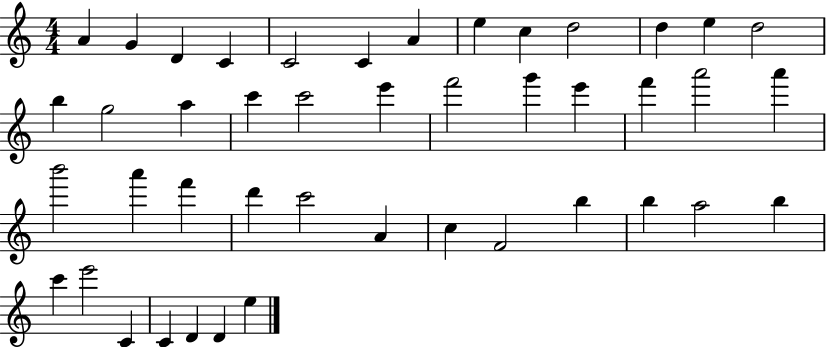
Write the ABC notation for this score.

X:1
T:
M:4/4
L:1/8
K:C
A2 G2 D2 C2 | C4 C2 A2 | e2 c2 d4 | d2 e2 d4 |
b2 g4 a2 | c'2 c'4 e'2 | f'4 g'2 e'2 | f'2 a'4 a'2 |
b'4 a'2 f'2 | d'2 c'4 A2 | c2 F4 b2 | b2 a4 b2 |
c'2 e'4 C2 | C2 D2 D2 e2 |]